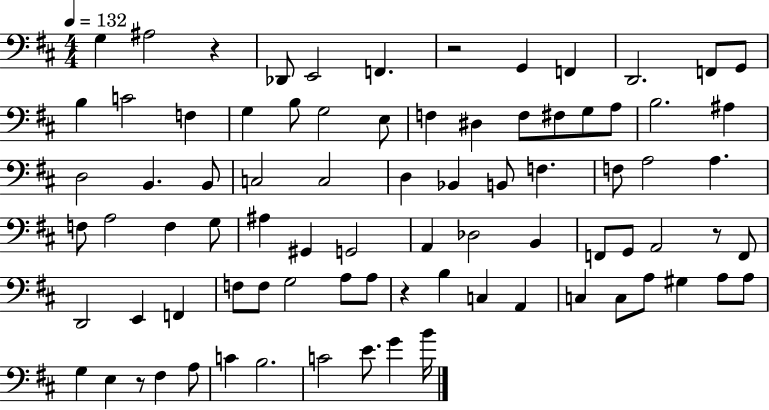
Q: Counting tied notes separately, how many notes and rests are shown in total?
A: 83